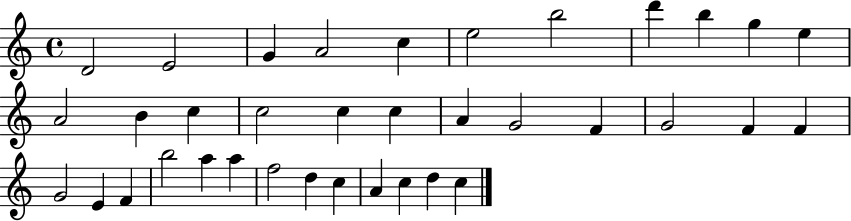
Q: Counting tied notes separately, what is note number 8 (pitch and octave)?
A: D6